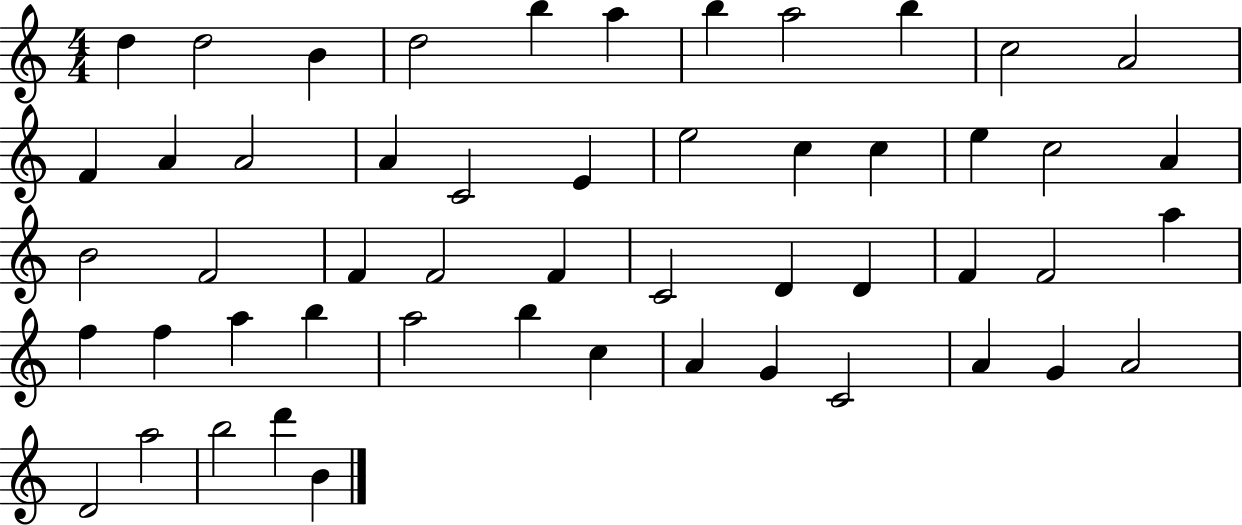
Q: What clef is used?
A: treble